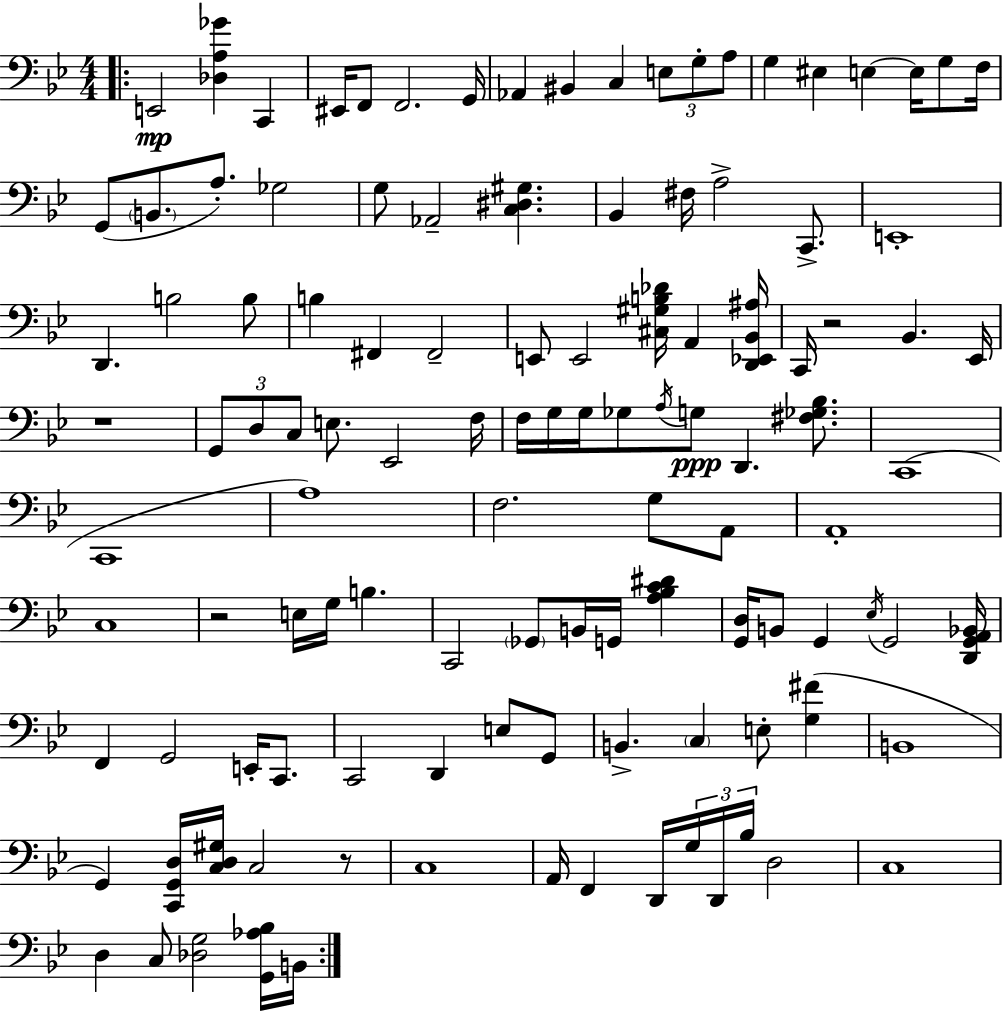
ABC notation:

X:1
T:
M:4/4
L:1/8
K:Gm clef=bass
|: !mp!=E,,4 [_D,A,_G]2 C,,2 | ^E,,/2 F,, F,,6 G,,/2 | _A,,2 ^B,,2 C,2 (3=E, .G, =A, | G,2 ^E,2 =E,2- =E,/2 G, F,/2 |
(G,, =B,,3/2 .A,3/2) _G,4 | G, !tenuto!_A,,4 [C,^D,^G,]3 | B,,2 ^F,/2 !accent!A,4 !accent!C,,3/2 | .=E,,8 |
D,,3 =B,4 =B, | =B,2 ^F,,2 !tenuto!^F,,4 | =E,, =E,,4 [^C,^G,=B,_D]/2 A,,2 [=D,,_E,,_B,,^A,]/2 | C,,/2 z4 B,,3 E,,/2 |
z8 | (3G,, D, C, =E,3/2 _E,,4 F,/2 | F,/2 G,/2 G,/2 _G, {/A,/2} !ppp!=G, D,,3 [^F,_G,B,]3/2 | (C,,8 |
C,,8 | A,8) | F,6 G, A,, | .A,,8 |
C,8 | z4 =E,/2 G,/2 =B,3 | C,,4 _G,, =B,,/2 =G,,/2 [A,_B,C^D]2 | [G,,D,]/2 =B,, G,,2 {/E,/2} G,,4 [D,,G,,A,,_B,,]/2 |
F,,2 G,,4 .=E,,/2 C,,3/2 | C,,4 D,,2 =E, G,, | !accent!=B,,3 C,2 .=E, ([G,^F]2 | =B,,8 |
G,,2) [C,,G,,D,]/2 [C,D,^G,]/2 C,4 z | C,8 | A,,/2 F,,2 D,,/2 (3G,/2 D,,/2 B,/2 D,4 | C,8 |
D,2 C, [_D,G,]4 [G,,_A,B,]/2 =B,,/2 :|